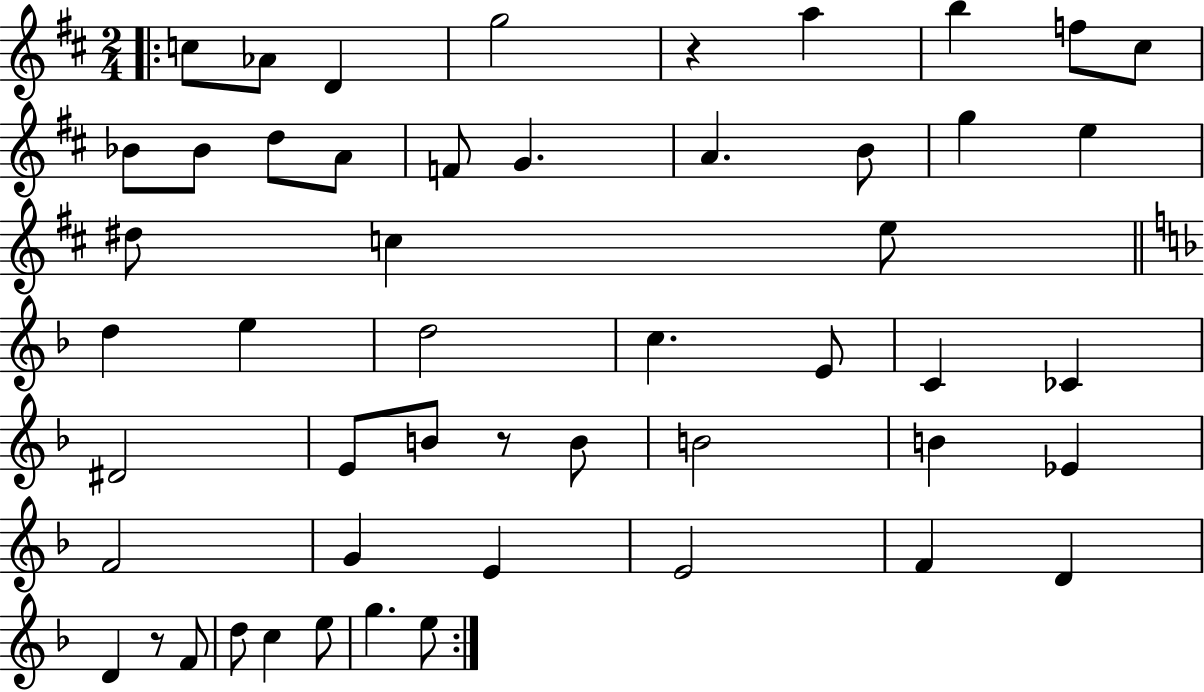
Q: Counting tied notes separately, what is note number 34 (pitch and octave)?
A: B4